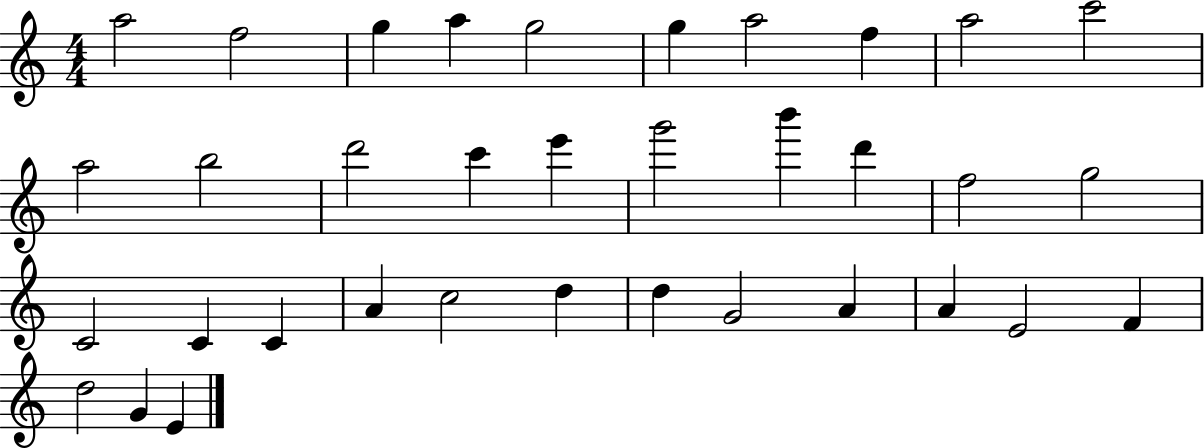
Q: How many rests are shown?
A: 0